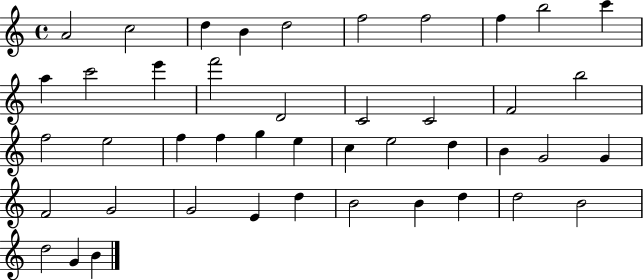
A4/h C5/h D5/q B4/q D5/h F5/h F5/h F5/q B5/h C6/q A5/q C6/h E6/q F6/h D4/h C4/h C4/h F4/h B5/h F5/h E5/h F5/q F5/q G5/q E5/q C5/q E5/h D5/q B4/q G4/h G4/q F4/h G4/h G4/h E4/q D5/q B4/h B4/q D5/q D5/h B4/h D5/h G4/q B4/q